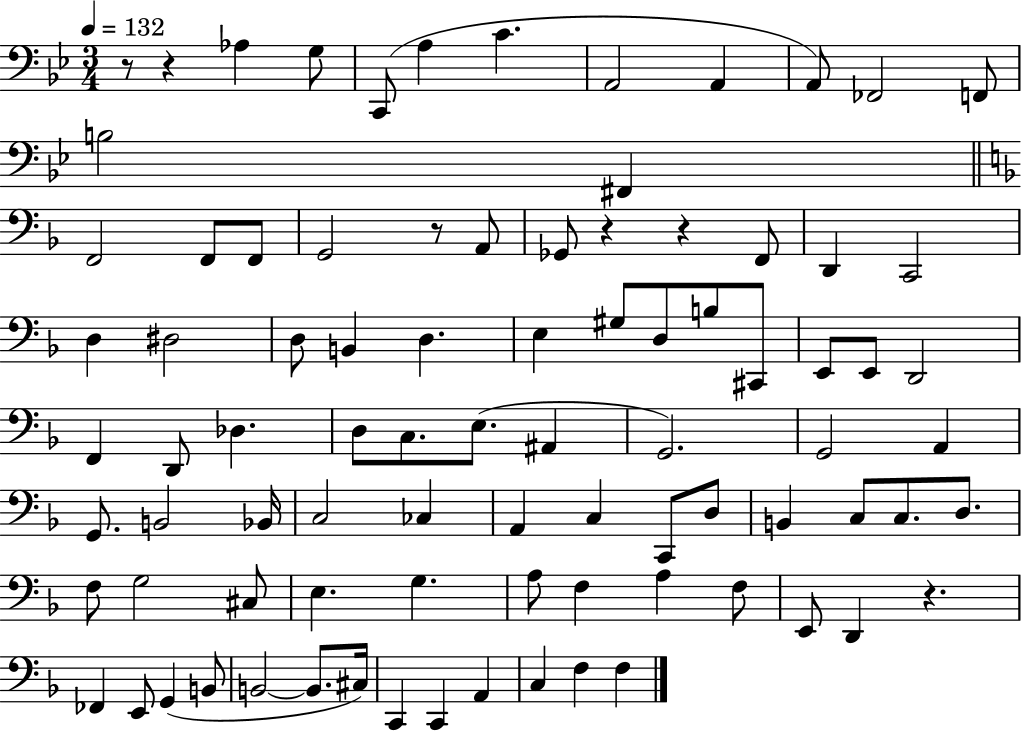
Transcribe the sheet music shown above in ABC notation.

X:1
T:
M:3/4
L:1/8
Q:1/4=132
K:Bb clef=bass
z z2 _A,2 G, | (C,, A,2 C3 | A,,4 A,,2 | A,,) _F,,4 =F,, |
=B,4 ^F,,2 ||
K:Dm clef=bass
F,,4 F,, F,, | G,,4 z A,, | _G,, z2 z2 F,, | D,,2 C,,4 |
D,2 ^D,4 | D, =B,,2 D,3 | E,2 ^G, D, =B, ^C,, | E,, E,, D,,4 |
F,,2 D,, _D,3 | D, C,3/2 (E,3/2 ^A,,2 | G,,6) | G,,4 A,,2 |
G,,3/2 =B,,4 _B,,/2 | C,4 _C,2 | A,,2 C,2 C,, D, | =B,,2 C, C,3/2 D,3/2 |
F, G,4 ^C, | E,3 G,3 | A, F,2 A,2 F, | E,, D,,2 z3 |
_F,,2 E,, (G,,2 =B,, | =B,,4- =B,,3/2 ^C,/2) | C,,2 C,,2 A,,2 | C,2 F,2 F,2 |]